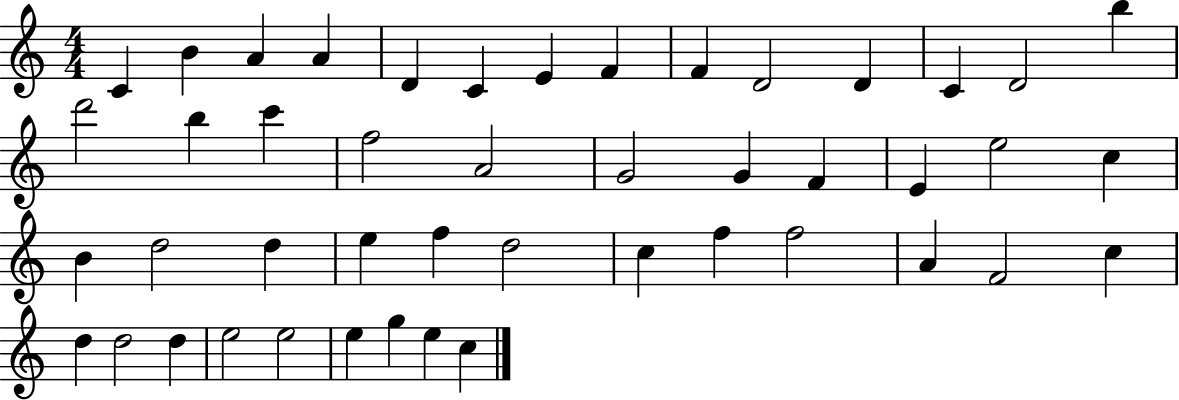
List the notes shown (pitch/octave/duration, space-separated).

C4/q B4/q A4/q A4/q D4/q C4/q E4/q F4/q F4/q D4/h D4/q C4/q D4/h B5/q D6/h B5/q C6/q F5/h A4/h G4/h G4/q F4/q E4/q E5/h C5/q B4/q D5/h D5/q E5/q F5/q D5/h C5/q F5/q F5/h A4/q F4/h C5/q D5/q D5/h D5/q E5/h E5/h E5/q G5/q E5/q C5/q